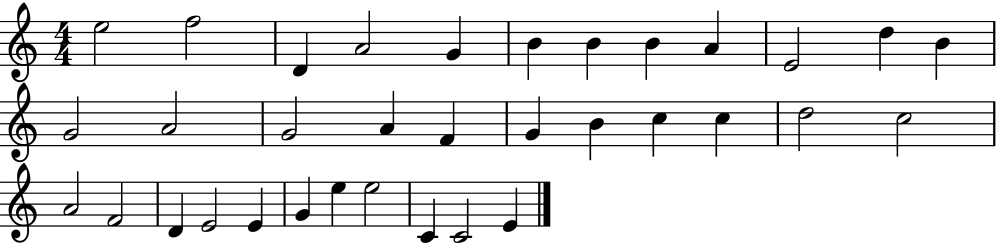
{
  \clef treble
  \numericTimeSignature
  \time 4/4
  \key c \major
  e''2 f''2 | d'4 a'2 g'4 | b'4 b'4 b'4 a'4 | e'2 d''4 b'4 | \break g'2 a'2 | g'2 a'4 f'4 | g'4 b'4 c''4 c''4 | d''2 c''2 | \break a'2 f'2 | d'4 e'2 e'4 | g'4 e''4 e''2 | c'4 c'2 e'4 | \break \bar "|."
}